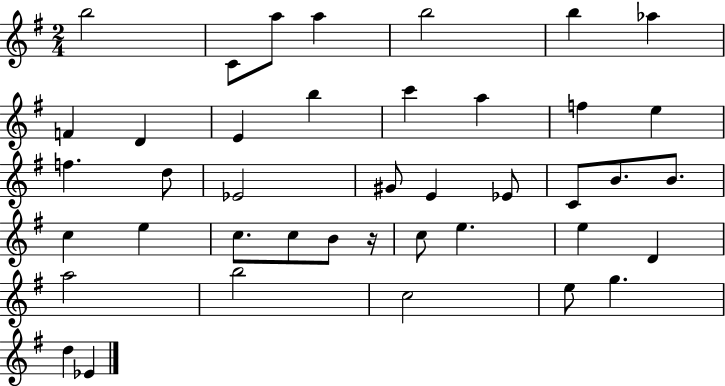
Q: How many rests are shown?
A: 1